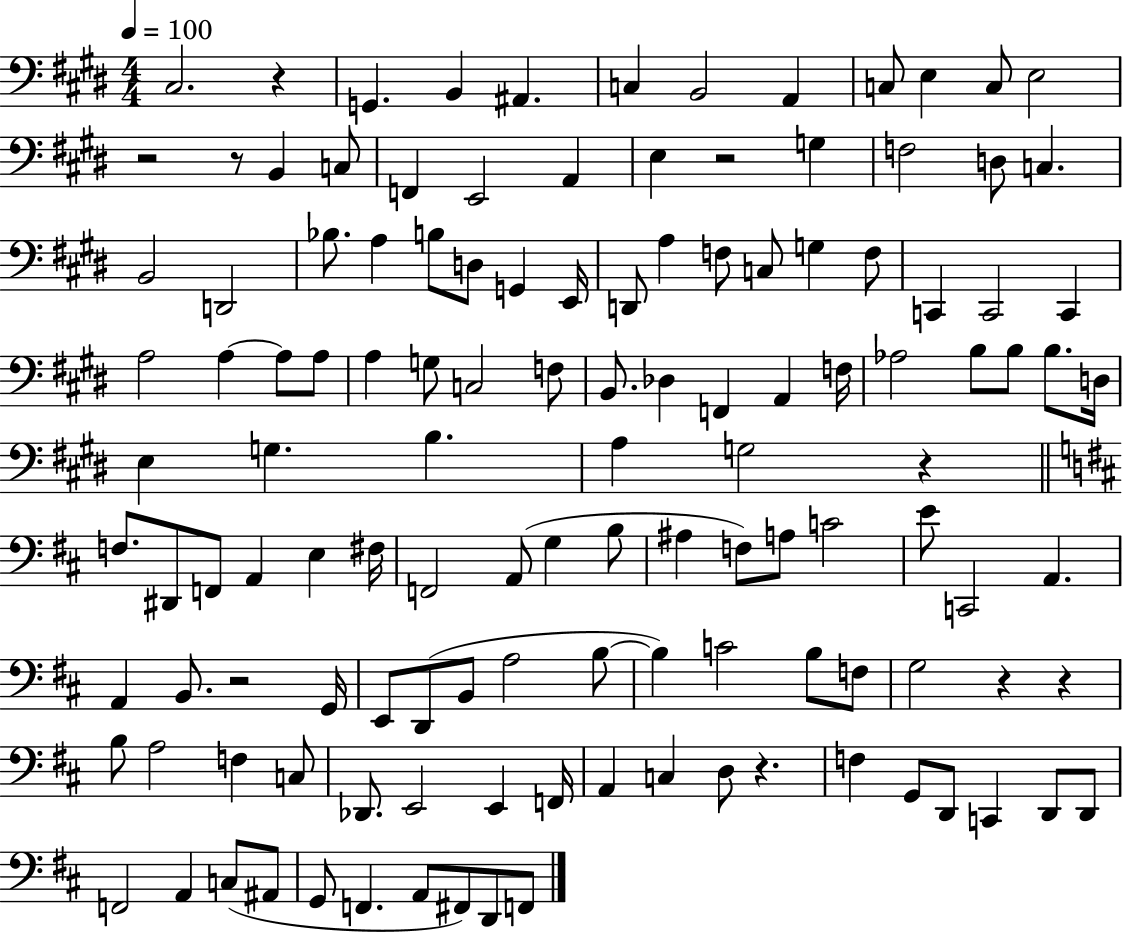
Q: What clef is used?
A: bass